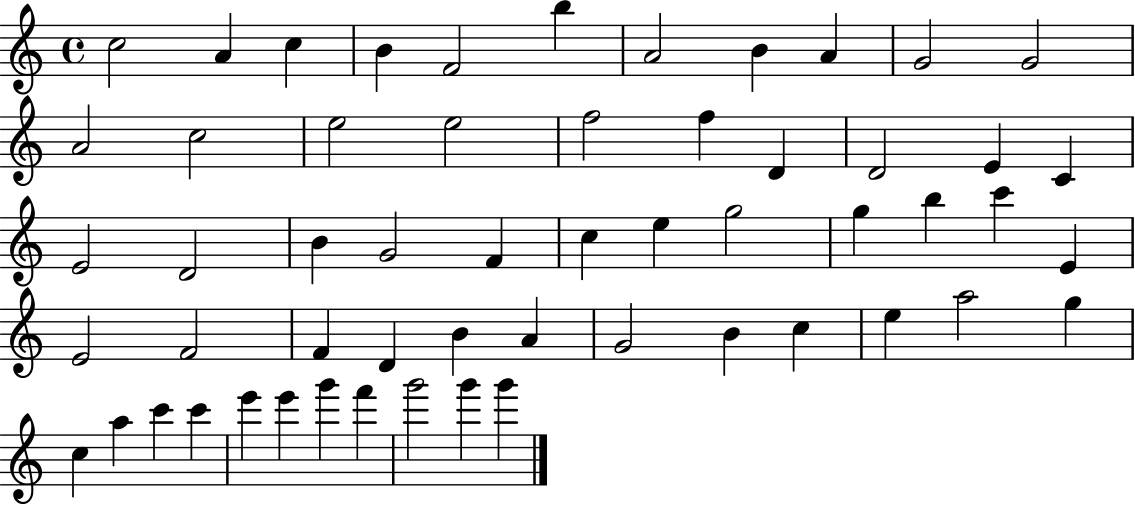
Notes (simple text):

C5/h A4/q C5/q B4/q F4/h B5/q A4/h B4/q A4/q G4/h G4/h A4/h C5/h E5/h E5/h F5/h F5/q D4/q D4/h E4/q C4/q E4/h D4/h B4/q G4/h F4/q C5/q E5/q G5/h G5/q B5/q C6/q E4/q E4/h F4/h F4/q D4/q B4/q A4/q G4/h B4/q C5/q E5/q A5/h G5/q C5/q A5/q C6/q C6/q E6/q E6/q G6/q F6/q G6/h G6/q G6/q